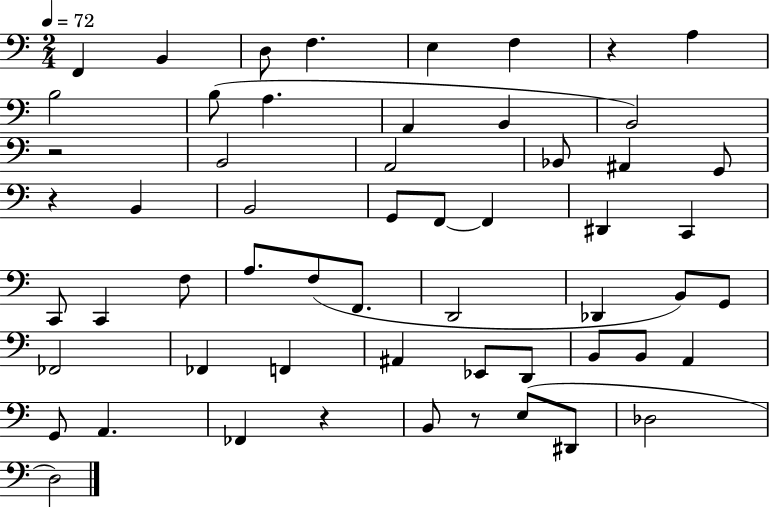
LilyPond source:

{
  \clef bass
  \numericTimeSignature
  \time 2/4
  \key c \major
  \tempo 4 = 72
  f,4 b,4 | d8 f4. | e4 f4 | r4 a4 | \break b2 | b8( a4. | a,4 b,4 | b,2) | \break r2 | b,2 | a,2 | bes,8 ais,4 g,8 | \break r4 b,4 | b,2 | g,8 f,8~ f,4 | dis,4 c,4 | \break c,8 c,4 f8 | a8. f8( f,8. | d,2 | des,4 b,8) g,8 | \break fes,2 | fes,4 f,4 | ais,4 ees,8 d,8 | b,8 b,8 a,4 | \break g,8 a,4. | fes,4 r4 | b,8 r8 e8( dis,8 | des2 | \break d2) | \bar "|."
}